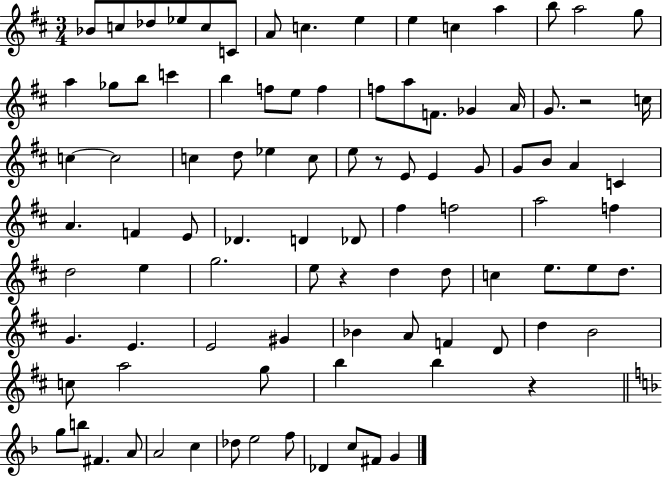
{
  \clef treble
  \numericTimeSignature
  \time 3/4
  \key d \major
  bes'8 c''8 des''8 ees''8 c''8 c'8 | a'8 c''4. e''4 | e''4 c''4 a''4 | b''8 a''2 g''8 | \break a''4 ges''8 b''8 c'''4 | b''4 f''8 e''8 f''4 | f''8 a''8 f'8. ges'4 a'16 | g'8. r2 c''16 | \break c''4~ c''2 | c''4 d''8 ees''4 c''8 | e''8 r8 e'8 e'4 g'8 | g'8 b'8 a'4 c'4 | \break a'4. f'4 e'8 | des'4. d'4 des'8 | fis''4 f''2 | a''2 f''4 | \break d''2 e''4 | g''2. | e''8 r4 d''4 d''8 | c''4 e''8. e''8 d''8. | \break g'4. e'4. | e'2 gis'4 | bes'4 a'8 f'4 d'8 | d''4 b'2 | \break c''8 a''2 g''8 | b''4 b''4 r4 | \bar "||" \break \key f \major g''8 b''8 fis'4. a'8 | a'2 c''4 | des''8 e''2 f''8 | des'4 c''8 fis'8 g'4 | \break \bar "|."
}